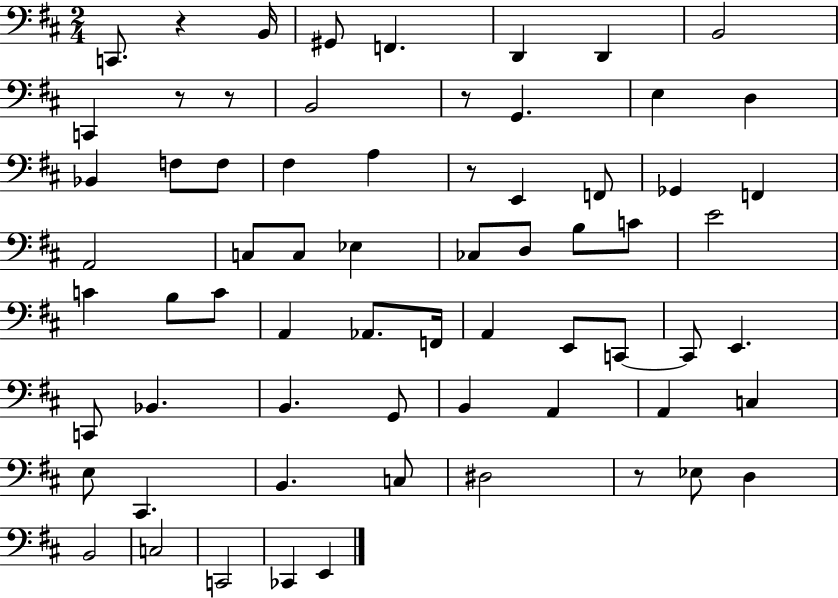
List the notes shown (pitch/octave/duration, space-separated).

C2/e. R/q B2/s G#2/e F2/q. D2/q D2/q B2/h C2/q R/e R/e B2/h R/e G2/q. E3/q D3/q Bb2/q F3/e F3/e F#3/q A3/q R/e E2/q F2/e Gb2/q F2/q A2/h C3/e C3/e Eb3/q Cb3/e D3/e B3/e C4/e E4/h C4/q B3/e C4/e A2/q Ab2/e. F2/s A2/q E2/e C2/e C2/e E2/q. C2/e Bb2/q. B2/q. G2/e B2/q A2/q A2/q C3/q E3/e C#2/q. B2/q. C3/e D#3/h R/e Eb3/e D3/q B2/h C3/h C2/h Cb2/q E2/q